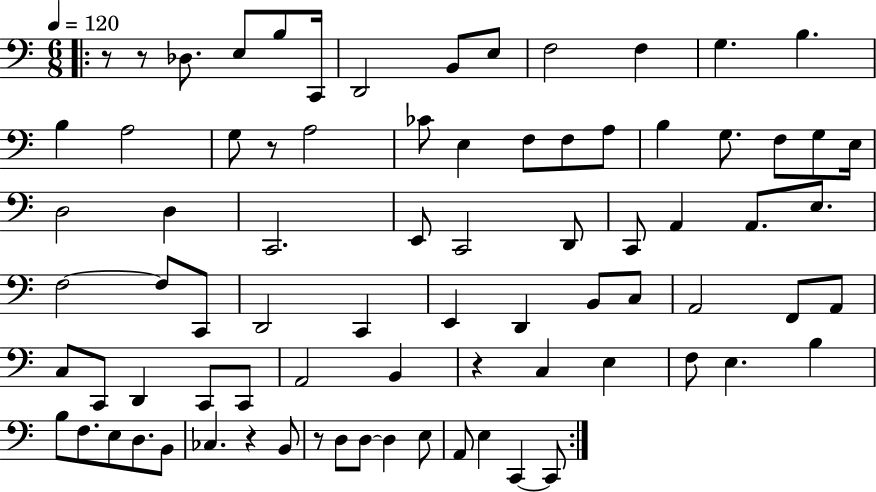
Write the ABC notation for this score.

X:1
T:
M:6/8
L:1/8
Q:1/4=120
K:C clef=bass
|: z z _D,3/2 E, B, C,,/2 | D,,4 B,, E, | F,4 F,2 | G,3 B,3 |
B,2 A,4 | G, z A,4 | _C E,2 F, F, A, | B,2 G,3/2 F, G, E,/2 |
D,4 D,2 | C,,6 | E,, C,,4 D,, | C,, A,,2 A,,3/2 E,3/2 |
F,4- F, C,, | D,,4 C,,2 | E,,2 D,,2 B,, C, | A,,4 F,, A,, |
C, C,, D,,2 C,, C,, | A,,4 B,,2 | z2 C,2 E,2 | F, E,3 B,2 |
B, F,3/2 E, D,3/2 B,, | _C,3 z2 B,, | z D, D,- D,2 E, | A,, E,2 C,,2- C,, :|